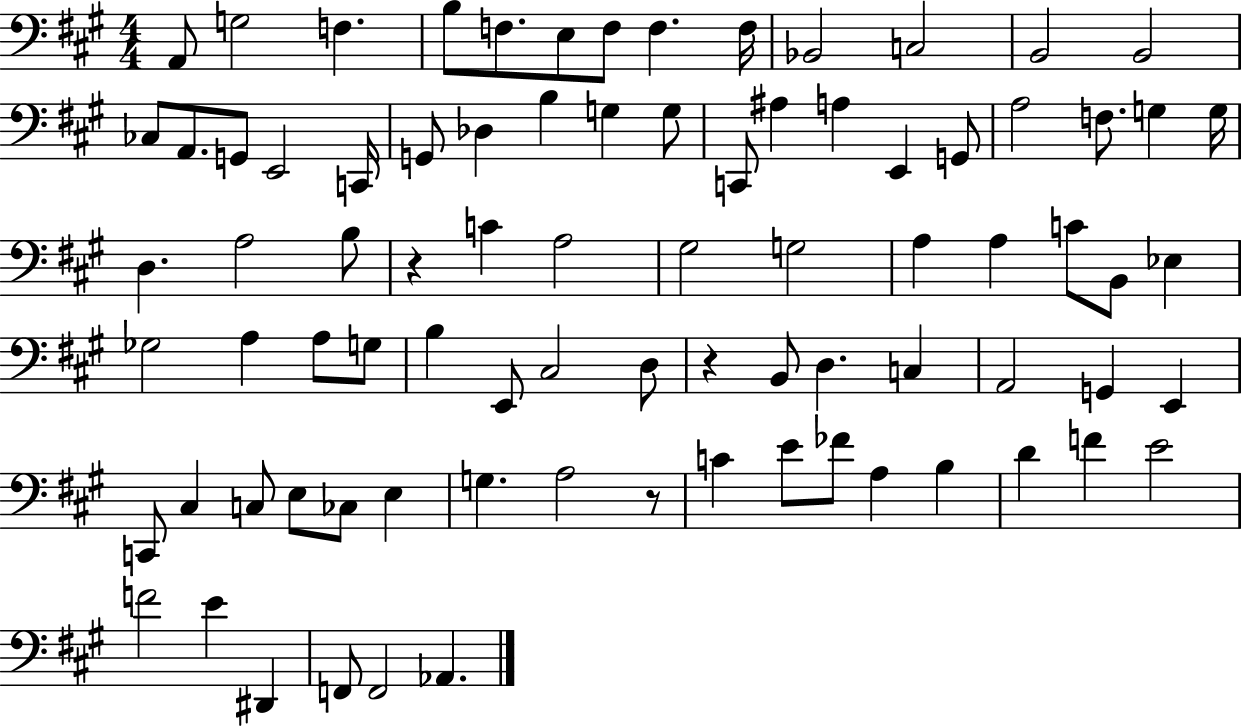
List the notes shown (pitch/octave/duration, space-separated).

A2/e G3/h F3/q. B3/e F3/e. E3/e F3/e F3/q. F3/s Bb2/h C3/h B2/h B2/h Cb3/e A2/e. G2/e E2/h C2/s G2/e Db3/q B3/q G3/q G3/e C2/e A#3/q A3/q E2/q G2/e A3/h F3/e. G3/q G3/s D3/q. A3/h B3/e R/q C4/q A3/h G#3/h G3/h A3/q A3/q C4/e B2/e Eb3/q Gb3/h A3/q A3/e G3/e B3/q E2/e C#3/h D3/e R/q B2/e D3/q. C3/q A2/h G2/q E2/q C2/e C#3/q C3/e E3/e Cb3/e E3/q G3/q. A3/h R/e C4/q E4/e Fb4/e A3/q B3/q D4/q F4/q E4/h F4/h E4/q D#2/q F2/e F2/h Ab2/q.